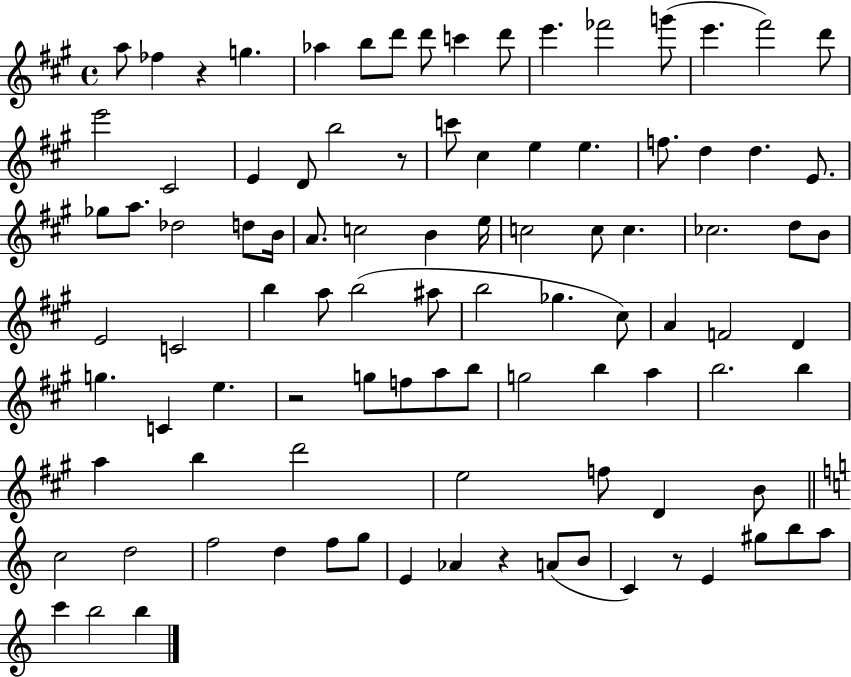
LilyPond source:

{
  \clef treble
  \time 4/4
  \defaultTimeSignature
  \key a \major
  a''8 fes''4 r4 g''4. | aes''4 b''8 d'''8 d'''8 c'''4 d'''8 | e'''4. fes'''2 g'''8( | e'''4. fis'''2) d'''8 | \break e'''2 cis'2 | e'4 d'8 b''2 r8 | c'''8 cis''4 e''4 e''4. | f''8. d''4 d''4. e'8. | \break ges''8 a''8. des''2 d''8 b'16 | a'8. c''2 b'4 e''16 | c''2 c''8 c''4. | ces''2. d''8 b'8 | \break e'2 c'2 | b''4 a''8 b''2( ais''8 | b''2 ges''4. cis''8) | a'4 f'2 d'4 | \break g''4. c'4 e''4. | r2 g''8 f''8 a''8 b''8 | g''2 b''4 a''4 | b''2. b''4 | \break a''4 b''4 d'''2 | e''2 f''8 d'4 b'8 | \bar "||" \break \key a \minor c''2 d''2 | f''2 d''4 f''8 g''8 | e'4 aes'4 r4 a'8( b'8 | c'4) r8 e'4 gis''8 b''8 a''8 | \break c'''4 b''2 b''4 | \bar "|."
}